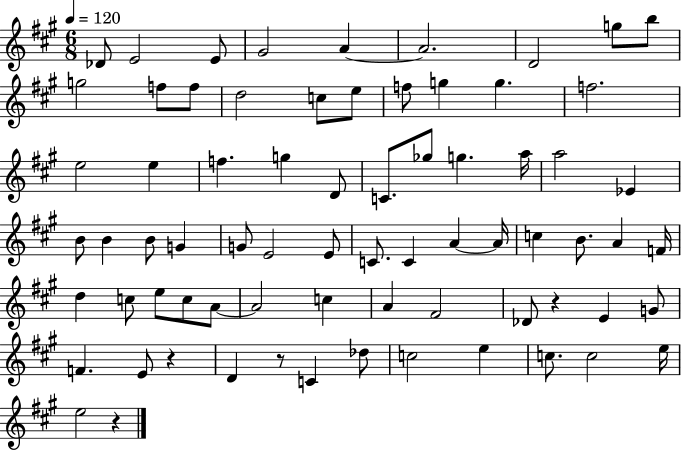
Db4/e E4/h E4/e G#4/h A4/q A4/h. D4/h G5/e B5/e G5/h F5/e F5/e D5/h C5/e E5/e F5/e G5/q G5/q. F5/h. E5/h E5/q F5/q. G5/q D4/e C4/e. Gb5/e G5/q. A5/s A5/h Eb4/q B4/e B4/q B4/e G4/q G4/e E4/h E4/e C4/e. C4/q A4/q A4/s C5/q B4/e. A4/q F4/s D5/q C5/e E5/e C5/e A4/e A4/h C5/q A4/q F#4/h Db4/e R/q E4/q G4/e F4/q. E4/e R/q D4/q R/e C4/q Db5/e C5/h E5/q C5/e. C5/h E5/s E5/h R/q